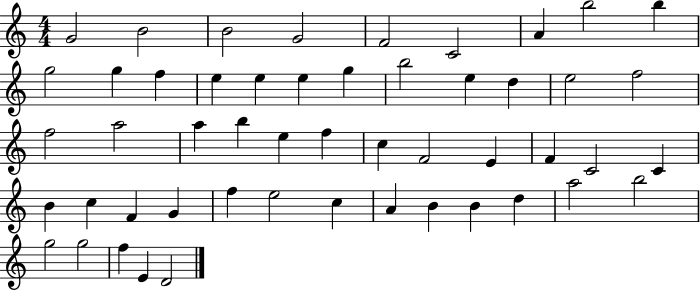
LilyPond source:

{
  \clef treble
  \numericTimeSignature
  \time 4/4
  \key c \major
  g'2 b'2 | b'2 g'2 | f'2 c'2 | a'4 b''2 b''4 | \break g''2 g''4 f''4 | e''4 e''4 e''4 g''4 | b''2 e''4 d''4 | e''2 f''2 | \break f''2 a''2 | a''4 b''4 e''4 f''4 | c''4 f'2 e'4 | f'4 c'2 c'4 | \break b'4 c''4 f'4 g'4 | f''4 e''2 c''4 | a'4 b'4 b'4 d''4 | a''2 b''2 | \break g''2 g''2 | f''4 e'4 d'2 | \bar "|."
}